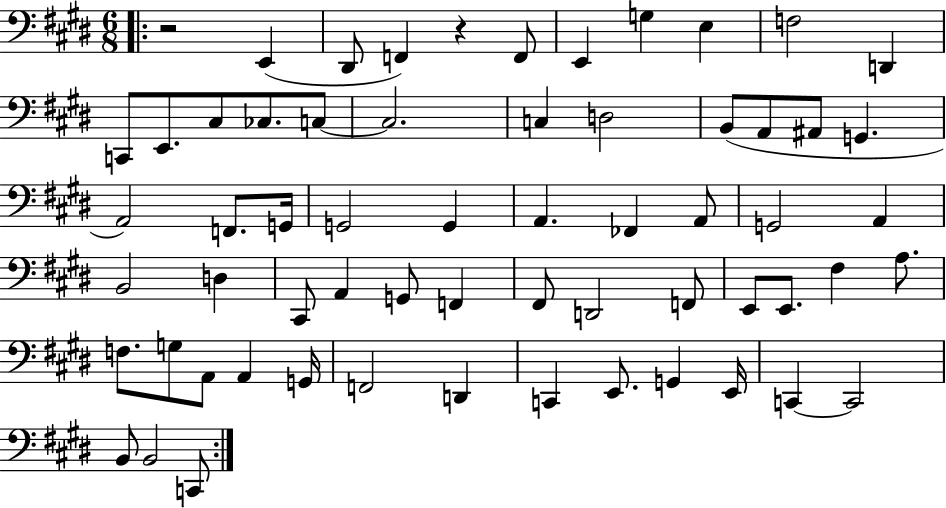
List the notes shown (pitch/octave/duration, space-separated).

R/h E2/q D#2/e F2/q R/q F2/e E2/q G3/q E3/q F3/h D2/q C2/e E2/e. C#3/e Cb3/e. C3/e C3/h. C3/q D3/h B2/e A2/e A#2/e G2/q. A2/h F2/e. G2/s G2/h G2/q A2/q. Fb2/q A2/e G2/h A2/q B2/h D3/q C#2/e A2/q G2/e F2/q F#2/e D2/h F2/e E2/e E2/e. F#3/q A3/e. F3/e. G3/e A2/e A2/q G2/s F2/h D2/q C2/q E2/e. G2/q E2/s C2/q C2/h B2/e B2/h C2/e